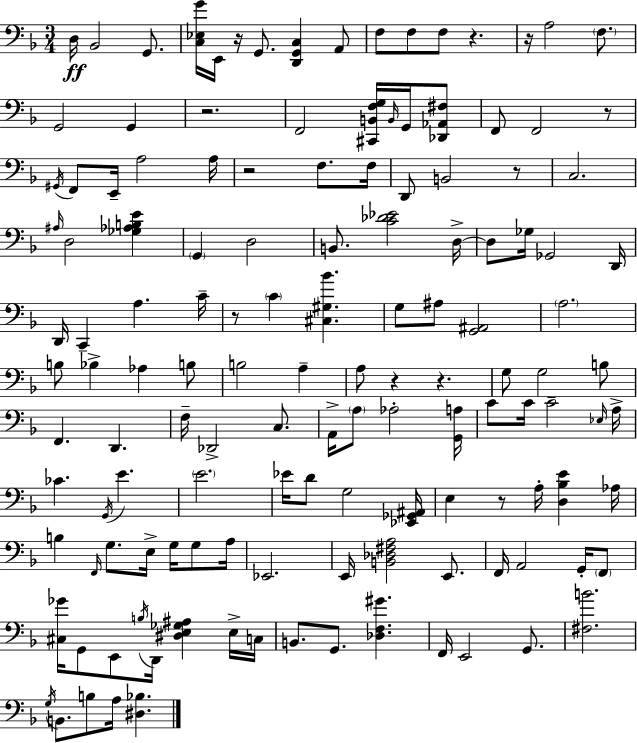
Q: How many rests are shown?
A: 11